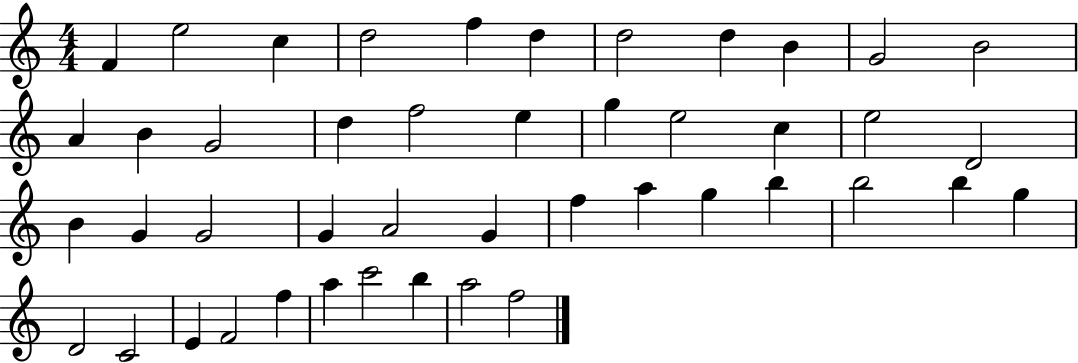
F4/q E5/h C5/q D5/h F5/q D5/q D5/h D5/q B4/q G4/h B4/h A4/q B4/q G4/h D5/q F5/h E5/q G5/q E5/h C5/q E5/h D4/h B4/q G4/q G4/h G4/q A4/h G4/q F5/q A5/q G5/q B5/q B5/h B5/q G5/q D4/h C4/h E4/q F4/h F5/q A5/q C6/h B5/q A5/h F5/h